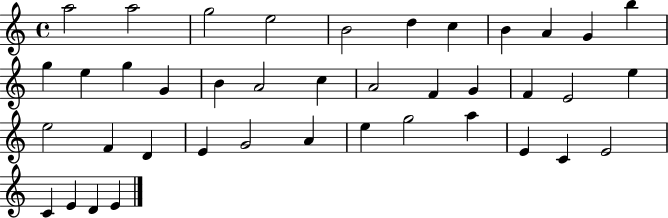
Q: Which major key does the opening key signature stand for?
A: C major